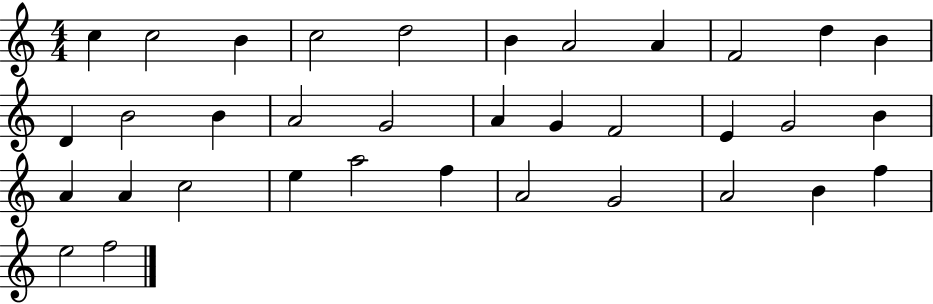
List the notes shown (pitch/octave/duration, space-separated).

C5/q C5/h B4/q C5/h D5/h B4/q A4/h A4/q F4/h D5/q B4/q D4/q B4/h B4/q A4/h G4/h A4/q G4/q F4/h E4/q G4/h B4/q A4/q A4/q C5/h E5/q A5/h F5/q A4/h G4/h A4/h B4/q F5/q E5/h F5/h